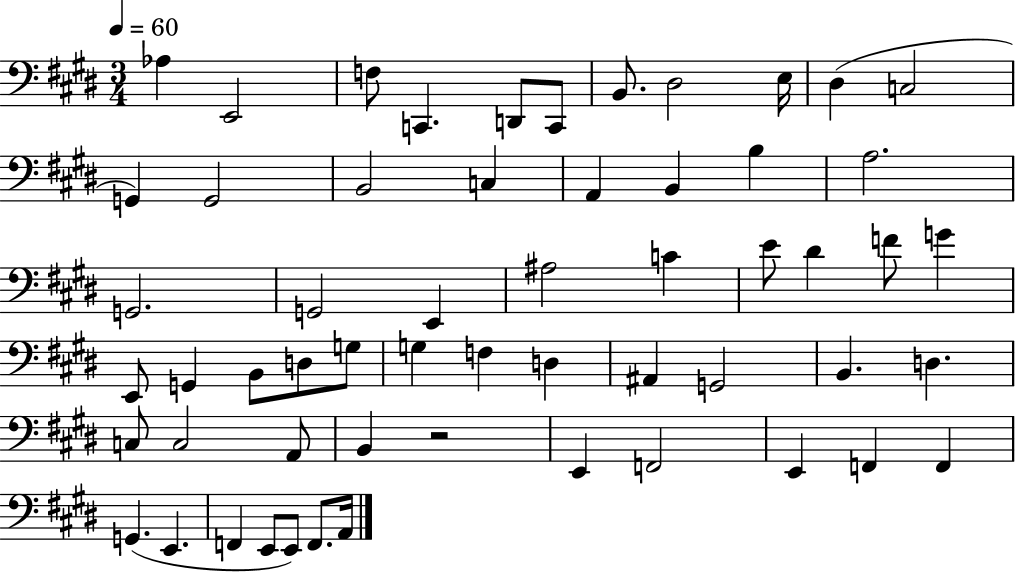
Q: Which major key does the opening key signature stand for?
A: E major